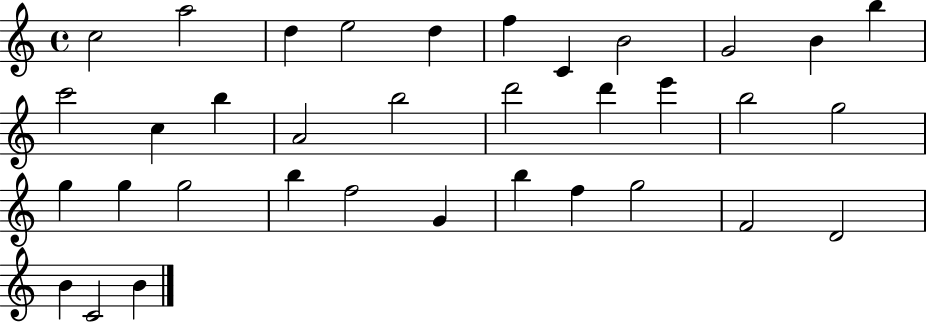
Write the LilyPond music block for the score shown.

{
  \clef treble
  \time 4/4
  \defaultTimeSignature
  \key c \major
  c''2 a''2 | d''4 e''2 d''4 | f''4 c'4 b'2 | g'2 b'4 b''4 | \break c'''2 c''4 b''4 | a'2 b''2 | d'''2 d'''4 e'''4 | b''2 g''2 | \break g''4 g''4 g''2 | b''4 f''2 g'4 | b''4 f''4 g''2 | f'2 d'2 | \break b'4 c'2 b'4 | \bar "|."
}